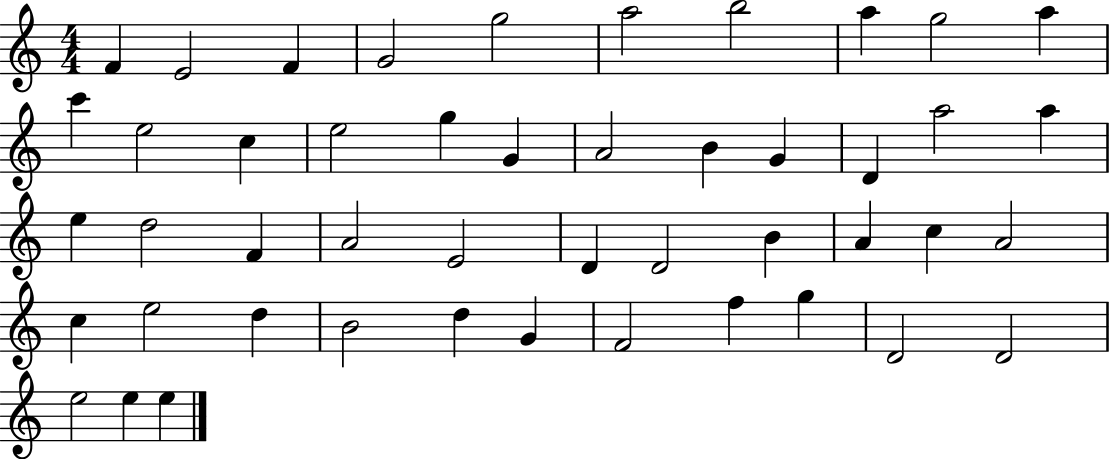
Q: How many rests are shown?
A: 0